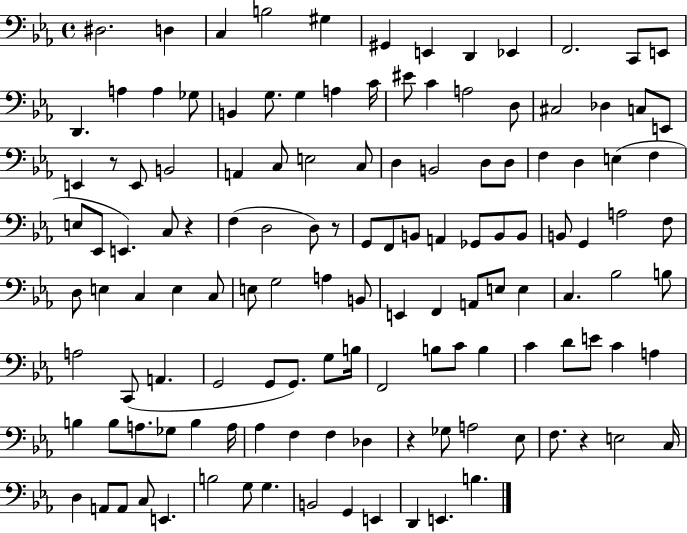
X:1
T:
M:C
L:1/8
K:Eb clef=bass
^D,6 =D,2 | C,2 =B,4 ^G,2 | ^G,,2 =E,,2 D,,2 _E,,2 | F,,6 C,, =E,, |
D,,3 =A,2 =A,2 _G, | =B,,2 G,3/2 G,2 =A,2 C/2 | ^E C2 =A,4 D, | ^C,4 _D,2 =C, =E,, |
=E,,2 z =E,, =B,,4 | =A,,2 C, =E,4 C, | D,2 =B,,4 D, D, | F,2 D,2 (=E,2 F,2 |
=E, _E,, =E,,3) C, z2 | (F,2 D,4 D,) z | G,, F,, =B,, =A,,2 _G,, =B,, =B,, | =B,, G,,2 =A,4 F, |
D, =E,2 C,2 =E,2 C, | =E, G,4 =A,2 =B,, | =E,,2 F,,2 =A,, =E, =E,2 | C,3 B,4 =B, |
=A,4 (C,, =A,,3 | G,,4 G,, G,,3/2) G, =B,/2 | F,,4 =B, C =B,2 | C2 D =E C2 =A,2 |
=B,2 =B, =A,3/2 _G, =B,2 =A,/2 | A,2 F,2 F,2 _D,2 | z2 _G, =A,4 E, | F,3/2 z2 =E,4 C,/2 |
D,2 =A,, =A,, C, =E,,3 | =B,4 G, G,3 | =B,,4 G,,2 =E,,2 | D,,2 =E,,3 =B,3 |]